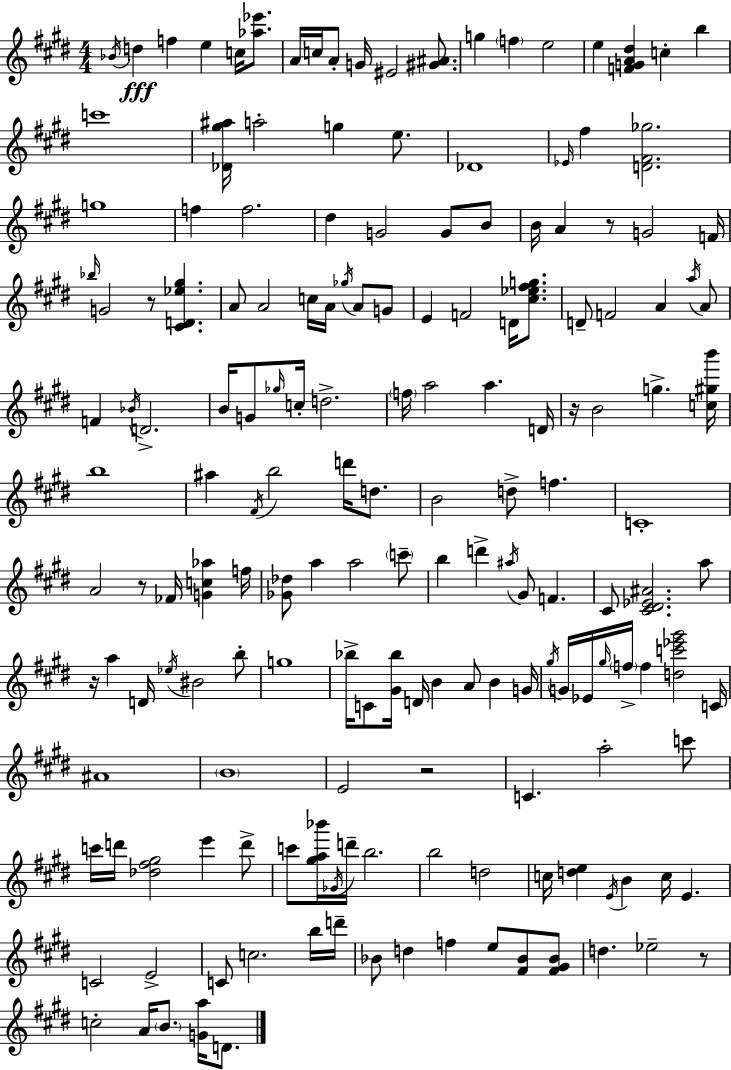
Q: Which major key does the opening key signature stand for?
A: E major